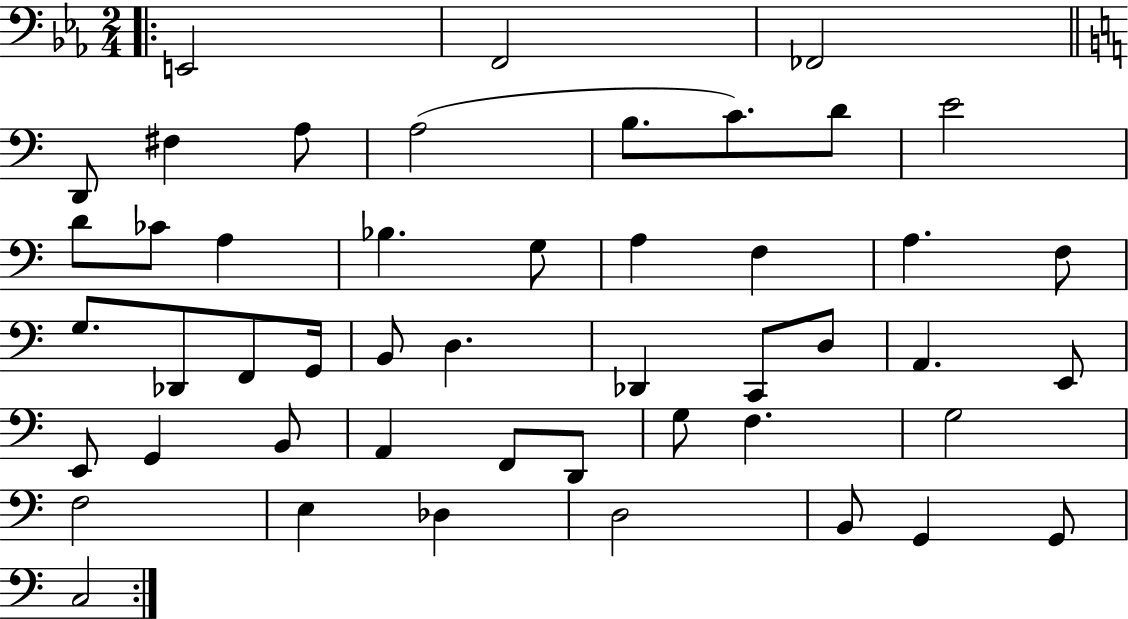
X:1
T:
M:2/4
L:1/8
K:Eb clef=bass
|: =E,,4 | F,,4 | _F,,4 ||
K:C clef=bass
D,, ^F,2 A, | (A,4 | B,3/2 C3/2) D | E4 |
D _C A,2 | _B,3 G, | A,2 F,2 | A,3 F, |
G,3/2 _D,, F,, G,,/2 | B,, D,3 | _D,,2 C,, =D, | A,,3 E,, |
E,, G,,2 B,, | A,,2 F,, D,, | G, F,3 | G,4 |
F,4 | E,2 _D,2 | D,4 | B,, G,,2 G,, |
C,4 :|